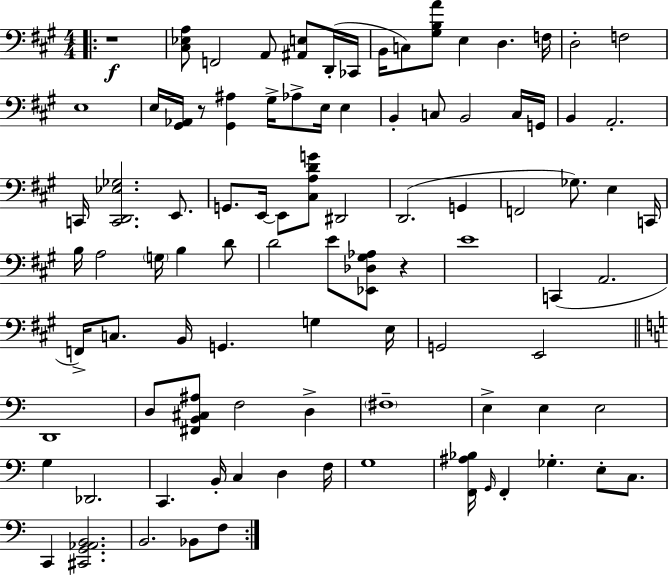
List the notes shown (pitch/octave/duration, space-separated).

R/w [C#3,Eb3,A3]/e F2/h A2/e [A#2,E3]/e D2/s Cb2/s B2/s C3/e [G#3,B3,A4]/e E3/q D3/q. F3/s D3/h F3/h E3/w E3/s [G#2,Ab2]/s R/e [G#2,A#3]/q G#3/s Ab3/e E3/s E3/q B2/q C3/e B2/h C3/s G2/s B2/q A2/h. C2/s [C2,D2,Eb3,Gb3]/h. E2/e. G2/e. E2/s E2/e [C#3,A3,D4,G4]/e D#2/h D2/h. G2/q F2/h Gb3/e. E3/q C2/s B3/s A3/h G3/s B3/q D4/e D4/h E4/e [Eb2,Db3,G#3,Ab3]/e R/q E4/w C2/q A2/h. F2/s C3/e. B2/s G2/q. G3/q E3/s G2/h E2/h D2/w D3/e [F#2,B2,C#3,A#3]/e F3/h D3/q F#3/w E3/q E3/q E3/h G3/q Db2/h. C2/q. B2/s C3/q D3/q F3/s G3/w [F2,A#3,Bb3]/s {G2/s} F2/q Gb3/q. E3/e C3/e. C2/q [C#2,G2,Ab2,B2]/h. B2/h. Bb2/e F3/e